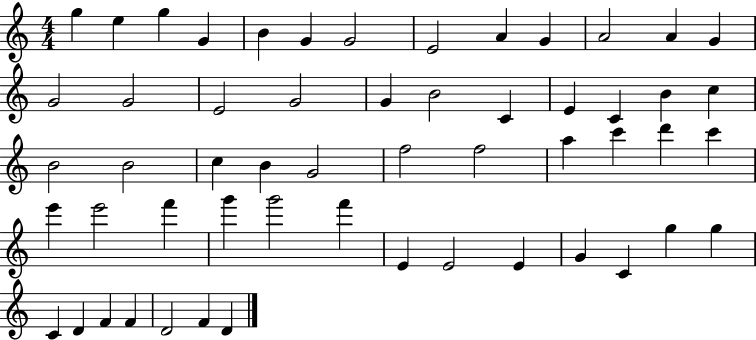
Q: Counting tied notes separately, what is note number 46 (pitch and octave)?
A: C4